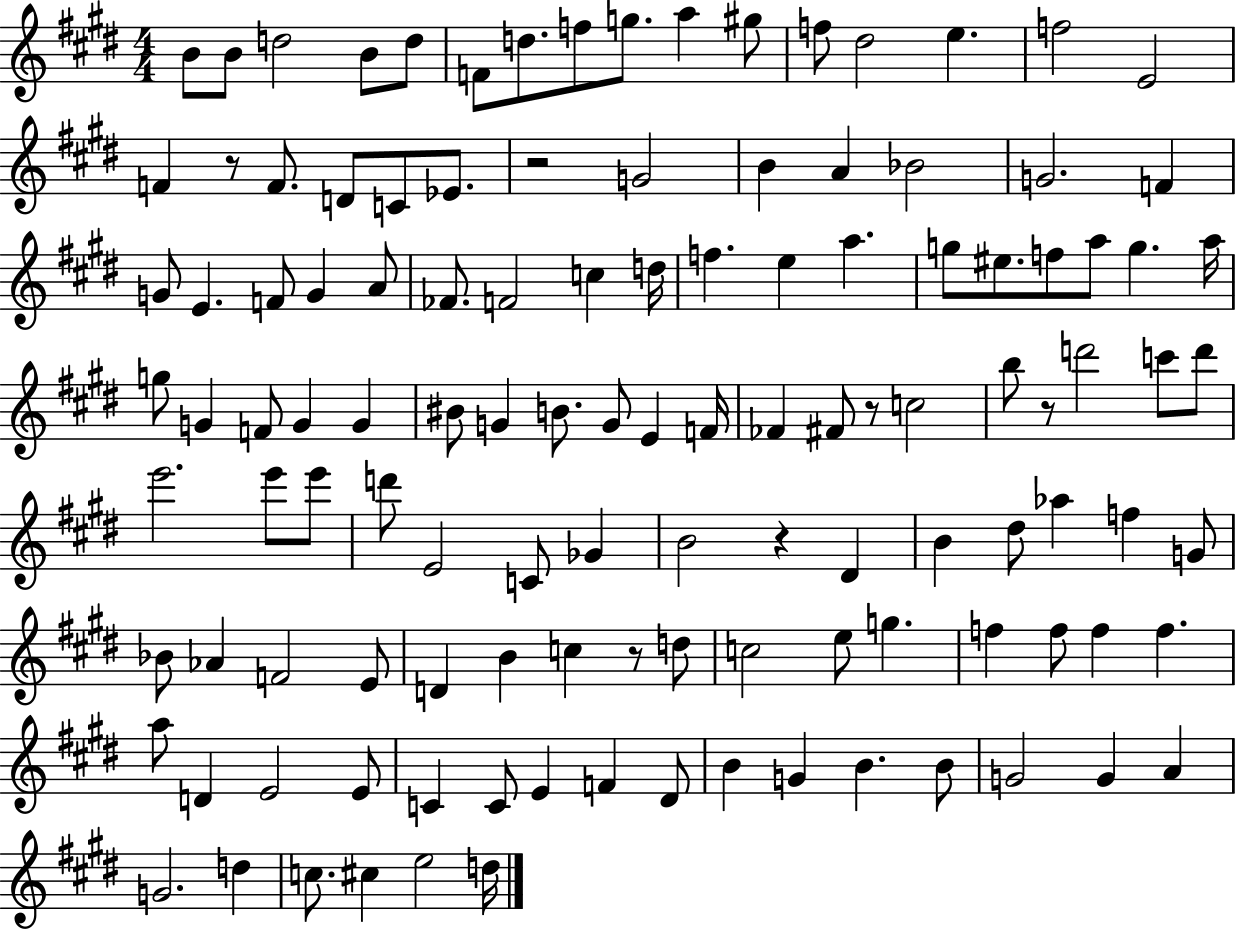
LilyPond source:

{
  \clef treble
  \numericTimeSignature
  \time 4/4
  \key e \major
  b'8 b'8 d''2 b'8 d''8 | f'8 d''8. f''8 g''8. a''4 gis''8 | f''8 dis''2 e''4. | f''2 e'2 | \break f'4 r8 f'8. d'8 c'8 ees'8. | r2 g'2 | b'4 a'4 bes'2 | g'2. f'4 | \break g'8 e'4. f'8 g'4 a'8 | fes'8. f'2 c''4 d''16 | f''4. e''4 a''4. | g''8 eis''8. f''8 a''8 g''4. a''16 | \break g''8 g'4 f'8 g'4 g'4 | bis'8 g'4 b'8. g'8 e'4 f'16 | fes'4 fis'8 r8 c''2 | b''8 r8 d'''2 c'''8 d'''8 | \break e'''2. e'''8 e'''8 | d'''8 e'2 c'8 ges'4 | b'2 r4 dis'4 | b'4 dis''8 aes''4 f''4 g'8 | \break bes'8 aes'4 f'2 e'8 | d'4 b'4 c''4 r8 d''8 | c''2 e''8 g''4. | f''4 f''8 f''4 f''4. | \break a''8 d'4 e'2 e'8 | c'4 c'8 e'4 f'4 dis'8 | b'4 g'4 b'4. b'8 | g'2 g'4 a'4 | \break g'2. d''4 | c''8. cis''4 e''2 d''16 | \bar "|."
}